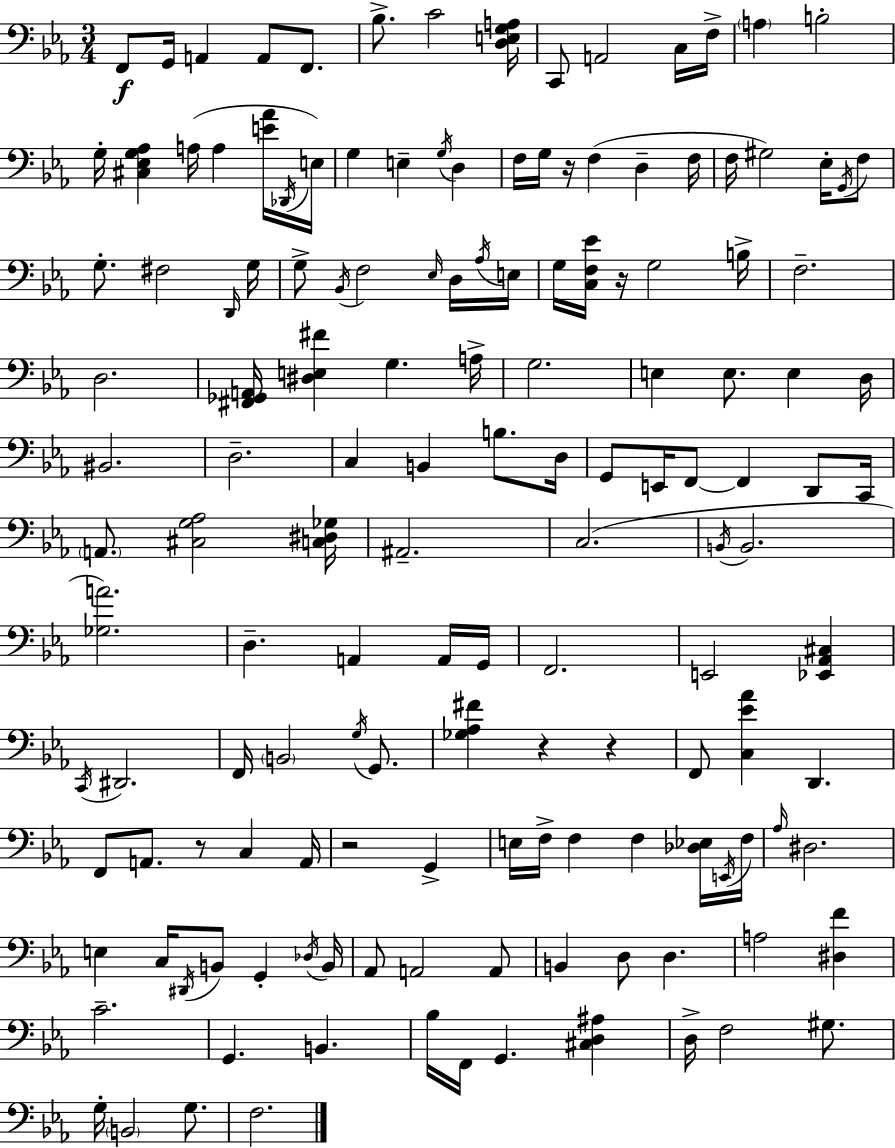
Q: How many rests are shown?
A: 6